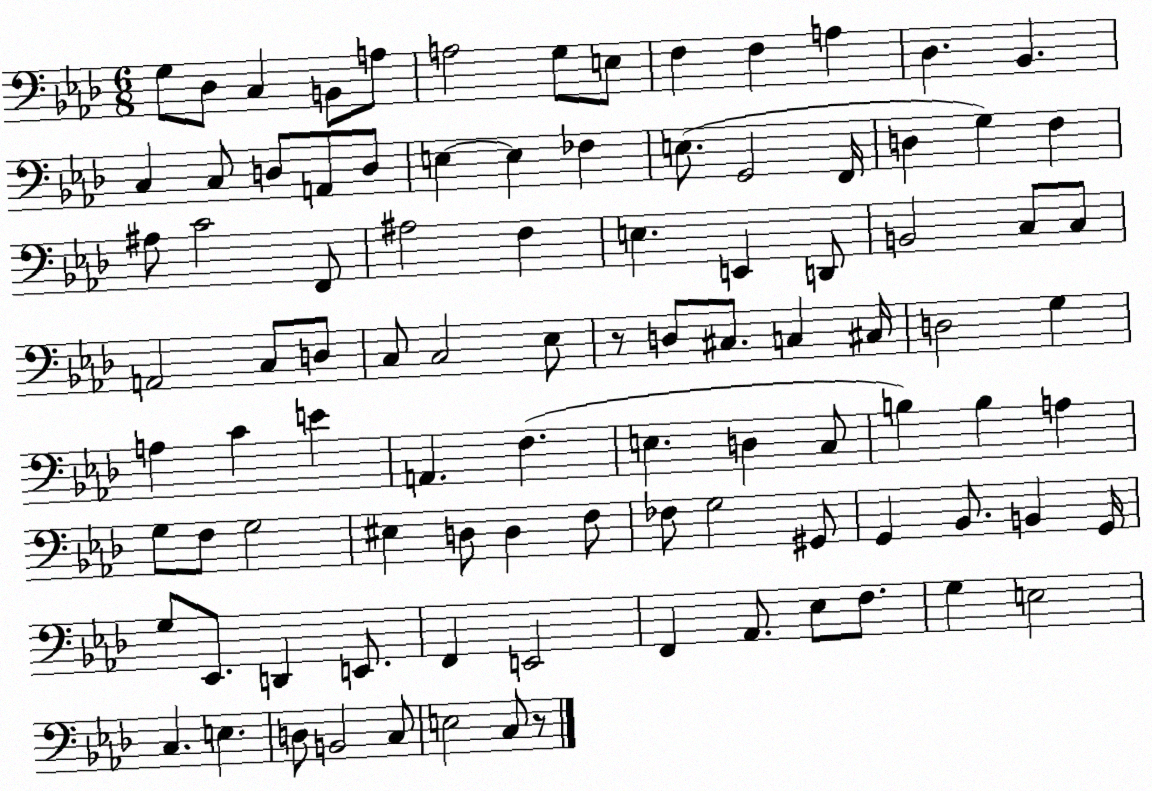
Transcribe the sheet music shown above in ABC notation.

X:1
T:
M:6/8
L:1/8
K:Ab clef=bass
G, D, C,2 =B,, =A, | =A,4 G, =E, | F,2 F,2 =A,2 | D,3 B,,3 |
C,2 C, =D, =A,, =D, | =E,2- =E,2 _F,2 | (=E,3/2 G,,4 F,,/2 | =D,2 G,2) F,2 |
^A, C4 F,, | ^A,4 F,2 | =E,3 =E,,2 =D,, | =B,,4 C, C, |
=A,,4 C, =D, | C, C,4 E, | z =D, ^C,3/2 =C,2 ^C,/2 | =D,4 G,2 |
=A,2 C2 =E2 | =A,,3 (F,3 | =E,3 =D,2 C, | =B,2) =B,2 =A,2 |
G, F, G,4 | ^E,2 =D, =D,2 F, | _F, G,4 ^G,, | G,,2 B,,3/2 =B,,2 G,,/2 |
G, E,,3/2 =D,,2 =E,,3/2 | F,,2 =E,,4 | F,,2 A,,3/2 E, F,3/2 | G,2 =E,4 |
C,3 =E,3 | =D, =B,,4 C, | =E,4 C, z |]